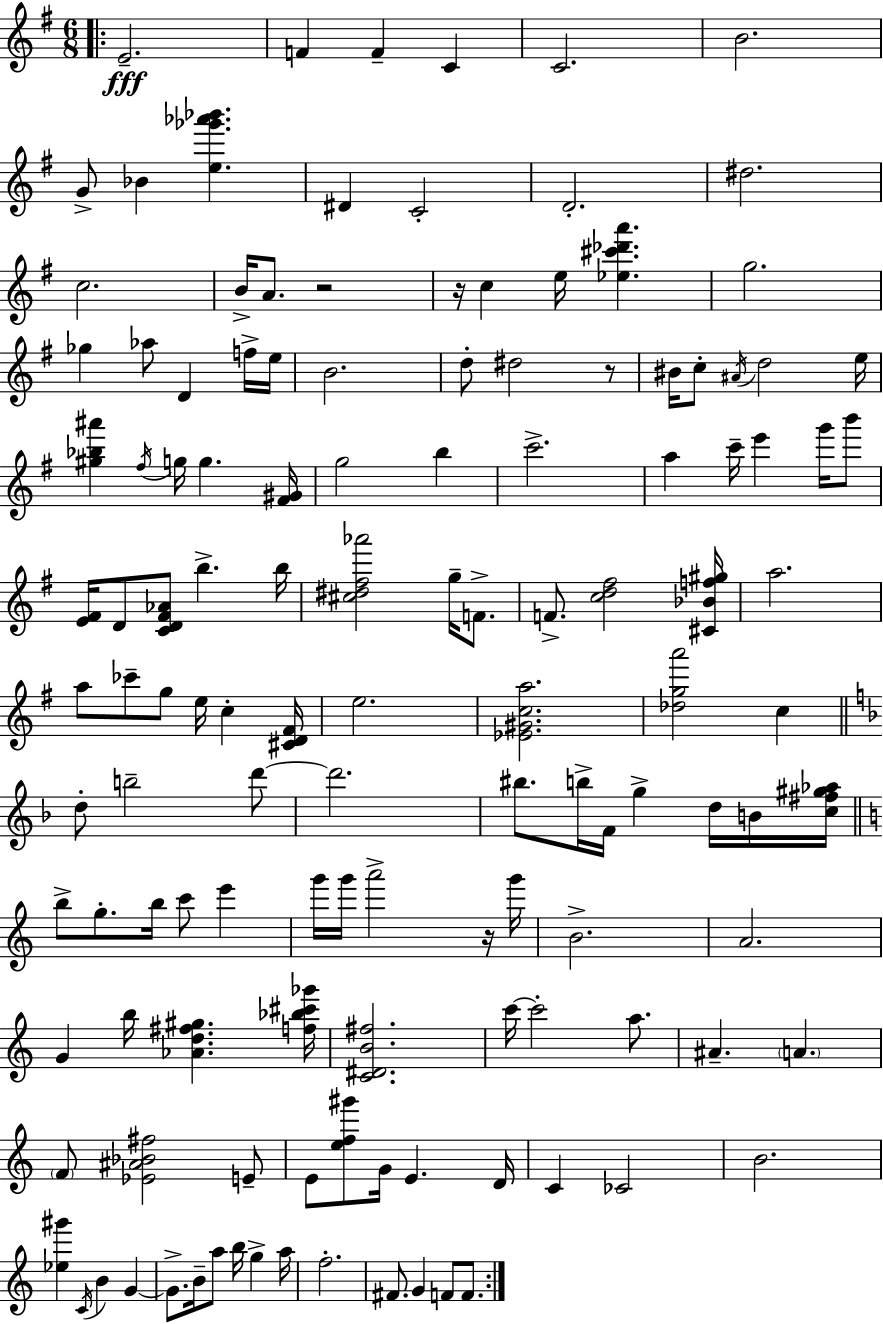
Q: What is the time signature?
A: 6/8